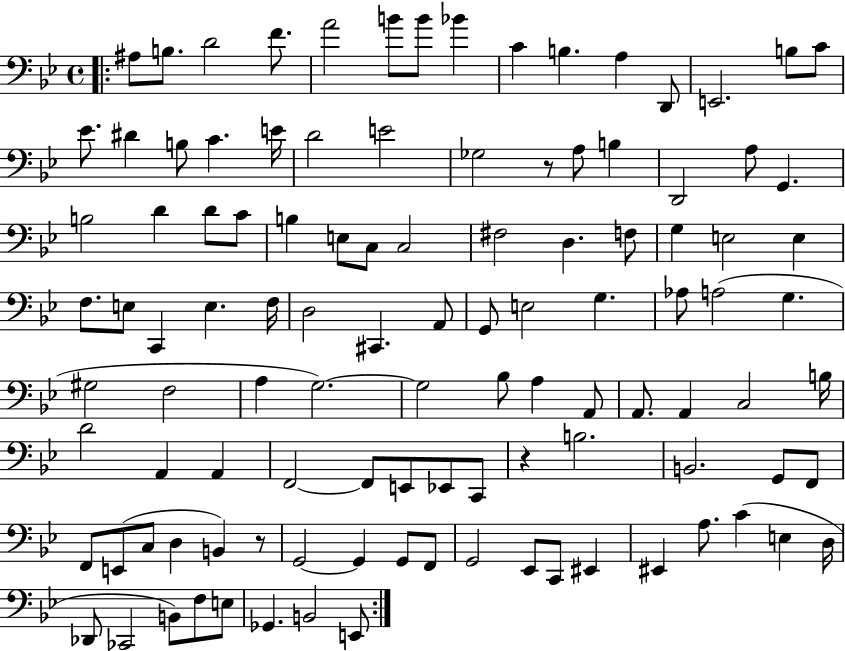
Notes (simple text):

A#3/e B3/e. D4/h F4/e. A4/h B4/e B4/e Bb4/q C4/q B3/q. A3/q D2/e E2/h. B3/e C4/e Eb4/e. D#4/q B3/e C4/q. E4/s D4/h E4/h Gb3/h R/e A3/e B3/q D2/h A3/e G2/q. B3/h D4/q D4/e C4/e B3/q E3/e C3/e C3/h F#3/h D3/q. F3/e G3/q E3/h E3/q F3/e. E3/e C2/q E3/q. F3/s D3/h C#2/q. A2/e G2/e E3/h G3/q. Ab3/e A3/h G3/q. G#3/h F3/h A3/q G3/h. G3/h Bb3/e A3/q A2/e A2/e. A2/q C3/h B3/s D4/h A2/q A2/q F2/h F2/e E2/e Eb2/e C2/e R/q B3/h. B2/h. G2/e F2/e F2/e E2/e C3/e D3/q B2/q R/e G2/h G2/q G2/e F2/e G2/h Eb2/e C2/e E#2/q E#2/q A3/e. C4/q E3/q D3/s Db2/e Cb2/h B2/e F3/e E3/e Gb2/q. B2/h E2/e